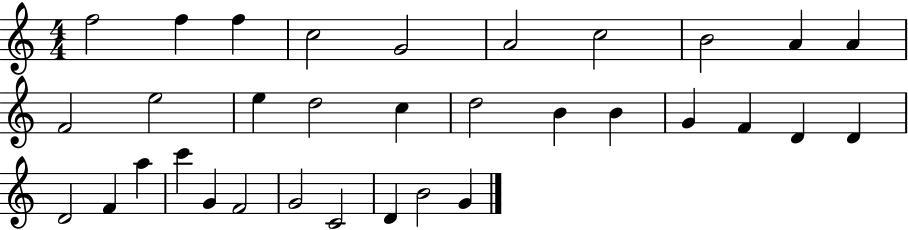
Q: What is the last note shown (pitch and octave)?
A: G4